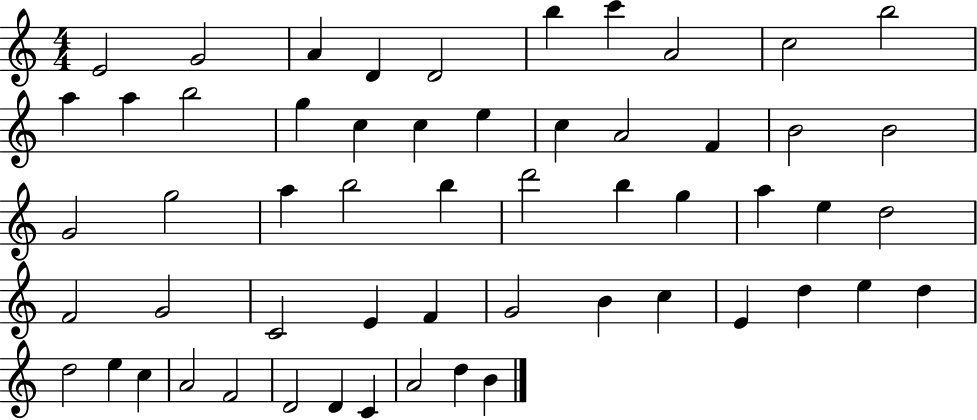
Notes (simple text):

E4/h G4/h A4/q D4/q D4/h B5/q C6/q A4/h C5/h B5/h A5/q A5/q B5/h G5/q C5/q C5/q E5/q C5/q A4/h F4/q B4/h B4/h G4/h G5/h A5/q B5/h B5/q D6/h B5/q G5/q A5/q E5/q D5/h F4/h G4/h C4/h E4/q F4/q G4/h B4/q C5/q E4/q D5/q E5/q D5/q D5/h E5/q C5/q A4/h F4/h D4/h D4/q C4/q A4/h D5/q B4/q